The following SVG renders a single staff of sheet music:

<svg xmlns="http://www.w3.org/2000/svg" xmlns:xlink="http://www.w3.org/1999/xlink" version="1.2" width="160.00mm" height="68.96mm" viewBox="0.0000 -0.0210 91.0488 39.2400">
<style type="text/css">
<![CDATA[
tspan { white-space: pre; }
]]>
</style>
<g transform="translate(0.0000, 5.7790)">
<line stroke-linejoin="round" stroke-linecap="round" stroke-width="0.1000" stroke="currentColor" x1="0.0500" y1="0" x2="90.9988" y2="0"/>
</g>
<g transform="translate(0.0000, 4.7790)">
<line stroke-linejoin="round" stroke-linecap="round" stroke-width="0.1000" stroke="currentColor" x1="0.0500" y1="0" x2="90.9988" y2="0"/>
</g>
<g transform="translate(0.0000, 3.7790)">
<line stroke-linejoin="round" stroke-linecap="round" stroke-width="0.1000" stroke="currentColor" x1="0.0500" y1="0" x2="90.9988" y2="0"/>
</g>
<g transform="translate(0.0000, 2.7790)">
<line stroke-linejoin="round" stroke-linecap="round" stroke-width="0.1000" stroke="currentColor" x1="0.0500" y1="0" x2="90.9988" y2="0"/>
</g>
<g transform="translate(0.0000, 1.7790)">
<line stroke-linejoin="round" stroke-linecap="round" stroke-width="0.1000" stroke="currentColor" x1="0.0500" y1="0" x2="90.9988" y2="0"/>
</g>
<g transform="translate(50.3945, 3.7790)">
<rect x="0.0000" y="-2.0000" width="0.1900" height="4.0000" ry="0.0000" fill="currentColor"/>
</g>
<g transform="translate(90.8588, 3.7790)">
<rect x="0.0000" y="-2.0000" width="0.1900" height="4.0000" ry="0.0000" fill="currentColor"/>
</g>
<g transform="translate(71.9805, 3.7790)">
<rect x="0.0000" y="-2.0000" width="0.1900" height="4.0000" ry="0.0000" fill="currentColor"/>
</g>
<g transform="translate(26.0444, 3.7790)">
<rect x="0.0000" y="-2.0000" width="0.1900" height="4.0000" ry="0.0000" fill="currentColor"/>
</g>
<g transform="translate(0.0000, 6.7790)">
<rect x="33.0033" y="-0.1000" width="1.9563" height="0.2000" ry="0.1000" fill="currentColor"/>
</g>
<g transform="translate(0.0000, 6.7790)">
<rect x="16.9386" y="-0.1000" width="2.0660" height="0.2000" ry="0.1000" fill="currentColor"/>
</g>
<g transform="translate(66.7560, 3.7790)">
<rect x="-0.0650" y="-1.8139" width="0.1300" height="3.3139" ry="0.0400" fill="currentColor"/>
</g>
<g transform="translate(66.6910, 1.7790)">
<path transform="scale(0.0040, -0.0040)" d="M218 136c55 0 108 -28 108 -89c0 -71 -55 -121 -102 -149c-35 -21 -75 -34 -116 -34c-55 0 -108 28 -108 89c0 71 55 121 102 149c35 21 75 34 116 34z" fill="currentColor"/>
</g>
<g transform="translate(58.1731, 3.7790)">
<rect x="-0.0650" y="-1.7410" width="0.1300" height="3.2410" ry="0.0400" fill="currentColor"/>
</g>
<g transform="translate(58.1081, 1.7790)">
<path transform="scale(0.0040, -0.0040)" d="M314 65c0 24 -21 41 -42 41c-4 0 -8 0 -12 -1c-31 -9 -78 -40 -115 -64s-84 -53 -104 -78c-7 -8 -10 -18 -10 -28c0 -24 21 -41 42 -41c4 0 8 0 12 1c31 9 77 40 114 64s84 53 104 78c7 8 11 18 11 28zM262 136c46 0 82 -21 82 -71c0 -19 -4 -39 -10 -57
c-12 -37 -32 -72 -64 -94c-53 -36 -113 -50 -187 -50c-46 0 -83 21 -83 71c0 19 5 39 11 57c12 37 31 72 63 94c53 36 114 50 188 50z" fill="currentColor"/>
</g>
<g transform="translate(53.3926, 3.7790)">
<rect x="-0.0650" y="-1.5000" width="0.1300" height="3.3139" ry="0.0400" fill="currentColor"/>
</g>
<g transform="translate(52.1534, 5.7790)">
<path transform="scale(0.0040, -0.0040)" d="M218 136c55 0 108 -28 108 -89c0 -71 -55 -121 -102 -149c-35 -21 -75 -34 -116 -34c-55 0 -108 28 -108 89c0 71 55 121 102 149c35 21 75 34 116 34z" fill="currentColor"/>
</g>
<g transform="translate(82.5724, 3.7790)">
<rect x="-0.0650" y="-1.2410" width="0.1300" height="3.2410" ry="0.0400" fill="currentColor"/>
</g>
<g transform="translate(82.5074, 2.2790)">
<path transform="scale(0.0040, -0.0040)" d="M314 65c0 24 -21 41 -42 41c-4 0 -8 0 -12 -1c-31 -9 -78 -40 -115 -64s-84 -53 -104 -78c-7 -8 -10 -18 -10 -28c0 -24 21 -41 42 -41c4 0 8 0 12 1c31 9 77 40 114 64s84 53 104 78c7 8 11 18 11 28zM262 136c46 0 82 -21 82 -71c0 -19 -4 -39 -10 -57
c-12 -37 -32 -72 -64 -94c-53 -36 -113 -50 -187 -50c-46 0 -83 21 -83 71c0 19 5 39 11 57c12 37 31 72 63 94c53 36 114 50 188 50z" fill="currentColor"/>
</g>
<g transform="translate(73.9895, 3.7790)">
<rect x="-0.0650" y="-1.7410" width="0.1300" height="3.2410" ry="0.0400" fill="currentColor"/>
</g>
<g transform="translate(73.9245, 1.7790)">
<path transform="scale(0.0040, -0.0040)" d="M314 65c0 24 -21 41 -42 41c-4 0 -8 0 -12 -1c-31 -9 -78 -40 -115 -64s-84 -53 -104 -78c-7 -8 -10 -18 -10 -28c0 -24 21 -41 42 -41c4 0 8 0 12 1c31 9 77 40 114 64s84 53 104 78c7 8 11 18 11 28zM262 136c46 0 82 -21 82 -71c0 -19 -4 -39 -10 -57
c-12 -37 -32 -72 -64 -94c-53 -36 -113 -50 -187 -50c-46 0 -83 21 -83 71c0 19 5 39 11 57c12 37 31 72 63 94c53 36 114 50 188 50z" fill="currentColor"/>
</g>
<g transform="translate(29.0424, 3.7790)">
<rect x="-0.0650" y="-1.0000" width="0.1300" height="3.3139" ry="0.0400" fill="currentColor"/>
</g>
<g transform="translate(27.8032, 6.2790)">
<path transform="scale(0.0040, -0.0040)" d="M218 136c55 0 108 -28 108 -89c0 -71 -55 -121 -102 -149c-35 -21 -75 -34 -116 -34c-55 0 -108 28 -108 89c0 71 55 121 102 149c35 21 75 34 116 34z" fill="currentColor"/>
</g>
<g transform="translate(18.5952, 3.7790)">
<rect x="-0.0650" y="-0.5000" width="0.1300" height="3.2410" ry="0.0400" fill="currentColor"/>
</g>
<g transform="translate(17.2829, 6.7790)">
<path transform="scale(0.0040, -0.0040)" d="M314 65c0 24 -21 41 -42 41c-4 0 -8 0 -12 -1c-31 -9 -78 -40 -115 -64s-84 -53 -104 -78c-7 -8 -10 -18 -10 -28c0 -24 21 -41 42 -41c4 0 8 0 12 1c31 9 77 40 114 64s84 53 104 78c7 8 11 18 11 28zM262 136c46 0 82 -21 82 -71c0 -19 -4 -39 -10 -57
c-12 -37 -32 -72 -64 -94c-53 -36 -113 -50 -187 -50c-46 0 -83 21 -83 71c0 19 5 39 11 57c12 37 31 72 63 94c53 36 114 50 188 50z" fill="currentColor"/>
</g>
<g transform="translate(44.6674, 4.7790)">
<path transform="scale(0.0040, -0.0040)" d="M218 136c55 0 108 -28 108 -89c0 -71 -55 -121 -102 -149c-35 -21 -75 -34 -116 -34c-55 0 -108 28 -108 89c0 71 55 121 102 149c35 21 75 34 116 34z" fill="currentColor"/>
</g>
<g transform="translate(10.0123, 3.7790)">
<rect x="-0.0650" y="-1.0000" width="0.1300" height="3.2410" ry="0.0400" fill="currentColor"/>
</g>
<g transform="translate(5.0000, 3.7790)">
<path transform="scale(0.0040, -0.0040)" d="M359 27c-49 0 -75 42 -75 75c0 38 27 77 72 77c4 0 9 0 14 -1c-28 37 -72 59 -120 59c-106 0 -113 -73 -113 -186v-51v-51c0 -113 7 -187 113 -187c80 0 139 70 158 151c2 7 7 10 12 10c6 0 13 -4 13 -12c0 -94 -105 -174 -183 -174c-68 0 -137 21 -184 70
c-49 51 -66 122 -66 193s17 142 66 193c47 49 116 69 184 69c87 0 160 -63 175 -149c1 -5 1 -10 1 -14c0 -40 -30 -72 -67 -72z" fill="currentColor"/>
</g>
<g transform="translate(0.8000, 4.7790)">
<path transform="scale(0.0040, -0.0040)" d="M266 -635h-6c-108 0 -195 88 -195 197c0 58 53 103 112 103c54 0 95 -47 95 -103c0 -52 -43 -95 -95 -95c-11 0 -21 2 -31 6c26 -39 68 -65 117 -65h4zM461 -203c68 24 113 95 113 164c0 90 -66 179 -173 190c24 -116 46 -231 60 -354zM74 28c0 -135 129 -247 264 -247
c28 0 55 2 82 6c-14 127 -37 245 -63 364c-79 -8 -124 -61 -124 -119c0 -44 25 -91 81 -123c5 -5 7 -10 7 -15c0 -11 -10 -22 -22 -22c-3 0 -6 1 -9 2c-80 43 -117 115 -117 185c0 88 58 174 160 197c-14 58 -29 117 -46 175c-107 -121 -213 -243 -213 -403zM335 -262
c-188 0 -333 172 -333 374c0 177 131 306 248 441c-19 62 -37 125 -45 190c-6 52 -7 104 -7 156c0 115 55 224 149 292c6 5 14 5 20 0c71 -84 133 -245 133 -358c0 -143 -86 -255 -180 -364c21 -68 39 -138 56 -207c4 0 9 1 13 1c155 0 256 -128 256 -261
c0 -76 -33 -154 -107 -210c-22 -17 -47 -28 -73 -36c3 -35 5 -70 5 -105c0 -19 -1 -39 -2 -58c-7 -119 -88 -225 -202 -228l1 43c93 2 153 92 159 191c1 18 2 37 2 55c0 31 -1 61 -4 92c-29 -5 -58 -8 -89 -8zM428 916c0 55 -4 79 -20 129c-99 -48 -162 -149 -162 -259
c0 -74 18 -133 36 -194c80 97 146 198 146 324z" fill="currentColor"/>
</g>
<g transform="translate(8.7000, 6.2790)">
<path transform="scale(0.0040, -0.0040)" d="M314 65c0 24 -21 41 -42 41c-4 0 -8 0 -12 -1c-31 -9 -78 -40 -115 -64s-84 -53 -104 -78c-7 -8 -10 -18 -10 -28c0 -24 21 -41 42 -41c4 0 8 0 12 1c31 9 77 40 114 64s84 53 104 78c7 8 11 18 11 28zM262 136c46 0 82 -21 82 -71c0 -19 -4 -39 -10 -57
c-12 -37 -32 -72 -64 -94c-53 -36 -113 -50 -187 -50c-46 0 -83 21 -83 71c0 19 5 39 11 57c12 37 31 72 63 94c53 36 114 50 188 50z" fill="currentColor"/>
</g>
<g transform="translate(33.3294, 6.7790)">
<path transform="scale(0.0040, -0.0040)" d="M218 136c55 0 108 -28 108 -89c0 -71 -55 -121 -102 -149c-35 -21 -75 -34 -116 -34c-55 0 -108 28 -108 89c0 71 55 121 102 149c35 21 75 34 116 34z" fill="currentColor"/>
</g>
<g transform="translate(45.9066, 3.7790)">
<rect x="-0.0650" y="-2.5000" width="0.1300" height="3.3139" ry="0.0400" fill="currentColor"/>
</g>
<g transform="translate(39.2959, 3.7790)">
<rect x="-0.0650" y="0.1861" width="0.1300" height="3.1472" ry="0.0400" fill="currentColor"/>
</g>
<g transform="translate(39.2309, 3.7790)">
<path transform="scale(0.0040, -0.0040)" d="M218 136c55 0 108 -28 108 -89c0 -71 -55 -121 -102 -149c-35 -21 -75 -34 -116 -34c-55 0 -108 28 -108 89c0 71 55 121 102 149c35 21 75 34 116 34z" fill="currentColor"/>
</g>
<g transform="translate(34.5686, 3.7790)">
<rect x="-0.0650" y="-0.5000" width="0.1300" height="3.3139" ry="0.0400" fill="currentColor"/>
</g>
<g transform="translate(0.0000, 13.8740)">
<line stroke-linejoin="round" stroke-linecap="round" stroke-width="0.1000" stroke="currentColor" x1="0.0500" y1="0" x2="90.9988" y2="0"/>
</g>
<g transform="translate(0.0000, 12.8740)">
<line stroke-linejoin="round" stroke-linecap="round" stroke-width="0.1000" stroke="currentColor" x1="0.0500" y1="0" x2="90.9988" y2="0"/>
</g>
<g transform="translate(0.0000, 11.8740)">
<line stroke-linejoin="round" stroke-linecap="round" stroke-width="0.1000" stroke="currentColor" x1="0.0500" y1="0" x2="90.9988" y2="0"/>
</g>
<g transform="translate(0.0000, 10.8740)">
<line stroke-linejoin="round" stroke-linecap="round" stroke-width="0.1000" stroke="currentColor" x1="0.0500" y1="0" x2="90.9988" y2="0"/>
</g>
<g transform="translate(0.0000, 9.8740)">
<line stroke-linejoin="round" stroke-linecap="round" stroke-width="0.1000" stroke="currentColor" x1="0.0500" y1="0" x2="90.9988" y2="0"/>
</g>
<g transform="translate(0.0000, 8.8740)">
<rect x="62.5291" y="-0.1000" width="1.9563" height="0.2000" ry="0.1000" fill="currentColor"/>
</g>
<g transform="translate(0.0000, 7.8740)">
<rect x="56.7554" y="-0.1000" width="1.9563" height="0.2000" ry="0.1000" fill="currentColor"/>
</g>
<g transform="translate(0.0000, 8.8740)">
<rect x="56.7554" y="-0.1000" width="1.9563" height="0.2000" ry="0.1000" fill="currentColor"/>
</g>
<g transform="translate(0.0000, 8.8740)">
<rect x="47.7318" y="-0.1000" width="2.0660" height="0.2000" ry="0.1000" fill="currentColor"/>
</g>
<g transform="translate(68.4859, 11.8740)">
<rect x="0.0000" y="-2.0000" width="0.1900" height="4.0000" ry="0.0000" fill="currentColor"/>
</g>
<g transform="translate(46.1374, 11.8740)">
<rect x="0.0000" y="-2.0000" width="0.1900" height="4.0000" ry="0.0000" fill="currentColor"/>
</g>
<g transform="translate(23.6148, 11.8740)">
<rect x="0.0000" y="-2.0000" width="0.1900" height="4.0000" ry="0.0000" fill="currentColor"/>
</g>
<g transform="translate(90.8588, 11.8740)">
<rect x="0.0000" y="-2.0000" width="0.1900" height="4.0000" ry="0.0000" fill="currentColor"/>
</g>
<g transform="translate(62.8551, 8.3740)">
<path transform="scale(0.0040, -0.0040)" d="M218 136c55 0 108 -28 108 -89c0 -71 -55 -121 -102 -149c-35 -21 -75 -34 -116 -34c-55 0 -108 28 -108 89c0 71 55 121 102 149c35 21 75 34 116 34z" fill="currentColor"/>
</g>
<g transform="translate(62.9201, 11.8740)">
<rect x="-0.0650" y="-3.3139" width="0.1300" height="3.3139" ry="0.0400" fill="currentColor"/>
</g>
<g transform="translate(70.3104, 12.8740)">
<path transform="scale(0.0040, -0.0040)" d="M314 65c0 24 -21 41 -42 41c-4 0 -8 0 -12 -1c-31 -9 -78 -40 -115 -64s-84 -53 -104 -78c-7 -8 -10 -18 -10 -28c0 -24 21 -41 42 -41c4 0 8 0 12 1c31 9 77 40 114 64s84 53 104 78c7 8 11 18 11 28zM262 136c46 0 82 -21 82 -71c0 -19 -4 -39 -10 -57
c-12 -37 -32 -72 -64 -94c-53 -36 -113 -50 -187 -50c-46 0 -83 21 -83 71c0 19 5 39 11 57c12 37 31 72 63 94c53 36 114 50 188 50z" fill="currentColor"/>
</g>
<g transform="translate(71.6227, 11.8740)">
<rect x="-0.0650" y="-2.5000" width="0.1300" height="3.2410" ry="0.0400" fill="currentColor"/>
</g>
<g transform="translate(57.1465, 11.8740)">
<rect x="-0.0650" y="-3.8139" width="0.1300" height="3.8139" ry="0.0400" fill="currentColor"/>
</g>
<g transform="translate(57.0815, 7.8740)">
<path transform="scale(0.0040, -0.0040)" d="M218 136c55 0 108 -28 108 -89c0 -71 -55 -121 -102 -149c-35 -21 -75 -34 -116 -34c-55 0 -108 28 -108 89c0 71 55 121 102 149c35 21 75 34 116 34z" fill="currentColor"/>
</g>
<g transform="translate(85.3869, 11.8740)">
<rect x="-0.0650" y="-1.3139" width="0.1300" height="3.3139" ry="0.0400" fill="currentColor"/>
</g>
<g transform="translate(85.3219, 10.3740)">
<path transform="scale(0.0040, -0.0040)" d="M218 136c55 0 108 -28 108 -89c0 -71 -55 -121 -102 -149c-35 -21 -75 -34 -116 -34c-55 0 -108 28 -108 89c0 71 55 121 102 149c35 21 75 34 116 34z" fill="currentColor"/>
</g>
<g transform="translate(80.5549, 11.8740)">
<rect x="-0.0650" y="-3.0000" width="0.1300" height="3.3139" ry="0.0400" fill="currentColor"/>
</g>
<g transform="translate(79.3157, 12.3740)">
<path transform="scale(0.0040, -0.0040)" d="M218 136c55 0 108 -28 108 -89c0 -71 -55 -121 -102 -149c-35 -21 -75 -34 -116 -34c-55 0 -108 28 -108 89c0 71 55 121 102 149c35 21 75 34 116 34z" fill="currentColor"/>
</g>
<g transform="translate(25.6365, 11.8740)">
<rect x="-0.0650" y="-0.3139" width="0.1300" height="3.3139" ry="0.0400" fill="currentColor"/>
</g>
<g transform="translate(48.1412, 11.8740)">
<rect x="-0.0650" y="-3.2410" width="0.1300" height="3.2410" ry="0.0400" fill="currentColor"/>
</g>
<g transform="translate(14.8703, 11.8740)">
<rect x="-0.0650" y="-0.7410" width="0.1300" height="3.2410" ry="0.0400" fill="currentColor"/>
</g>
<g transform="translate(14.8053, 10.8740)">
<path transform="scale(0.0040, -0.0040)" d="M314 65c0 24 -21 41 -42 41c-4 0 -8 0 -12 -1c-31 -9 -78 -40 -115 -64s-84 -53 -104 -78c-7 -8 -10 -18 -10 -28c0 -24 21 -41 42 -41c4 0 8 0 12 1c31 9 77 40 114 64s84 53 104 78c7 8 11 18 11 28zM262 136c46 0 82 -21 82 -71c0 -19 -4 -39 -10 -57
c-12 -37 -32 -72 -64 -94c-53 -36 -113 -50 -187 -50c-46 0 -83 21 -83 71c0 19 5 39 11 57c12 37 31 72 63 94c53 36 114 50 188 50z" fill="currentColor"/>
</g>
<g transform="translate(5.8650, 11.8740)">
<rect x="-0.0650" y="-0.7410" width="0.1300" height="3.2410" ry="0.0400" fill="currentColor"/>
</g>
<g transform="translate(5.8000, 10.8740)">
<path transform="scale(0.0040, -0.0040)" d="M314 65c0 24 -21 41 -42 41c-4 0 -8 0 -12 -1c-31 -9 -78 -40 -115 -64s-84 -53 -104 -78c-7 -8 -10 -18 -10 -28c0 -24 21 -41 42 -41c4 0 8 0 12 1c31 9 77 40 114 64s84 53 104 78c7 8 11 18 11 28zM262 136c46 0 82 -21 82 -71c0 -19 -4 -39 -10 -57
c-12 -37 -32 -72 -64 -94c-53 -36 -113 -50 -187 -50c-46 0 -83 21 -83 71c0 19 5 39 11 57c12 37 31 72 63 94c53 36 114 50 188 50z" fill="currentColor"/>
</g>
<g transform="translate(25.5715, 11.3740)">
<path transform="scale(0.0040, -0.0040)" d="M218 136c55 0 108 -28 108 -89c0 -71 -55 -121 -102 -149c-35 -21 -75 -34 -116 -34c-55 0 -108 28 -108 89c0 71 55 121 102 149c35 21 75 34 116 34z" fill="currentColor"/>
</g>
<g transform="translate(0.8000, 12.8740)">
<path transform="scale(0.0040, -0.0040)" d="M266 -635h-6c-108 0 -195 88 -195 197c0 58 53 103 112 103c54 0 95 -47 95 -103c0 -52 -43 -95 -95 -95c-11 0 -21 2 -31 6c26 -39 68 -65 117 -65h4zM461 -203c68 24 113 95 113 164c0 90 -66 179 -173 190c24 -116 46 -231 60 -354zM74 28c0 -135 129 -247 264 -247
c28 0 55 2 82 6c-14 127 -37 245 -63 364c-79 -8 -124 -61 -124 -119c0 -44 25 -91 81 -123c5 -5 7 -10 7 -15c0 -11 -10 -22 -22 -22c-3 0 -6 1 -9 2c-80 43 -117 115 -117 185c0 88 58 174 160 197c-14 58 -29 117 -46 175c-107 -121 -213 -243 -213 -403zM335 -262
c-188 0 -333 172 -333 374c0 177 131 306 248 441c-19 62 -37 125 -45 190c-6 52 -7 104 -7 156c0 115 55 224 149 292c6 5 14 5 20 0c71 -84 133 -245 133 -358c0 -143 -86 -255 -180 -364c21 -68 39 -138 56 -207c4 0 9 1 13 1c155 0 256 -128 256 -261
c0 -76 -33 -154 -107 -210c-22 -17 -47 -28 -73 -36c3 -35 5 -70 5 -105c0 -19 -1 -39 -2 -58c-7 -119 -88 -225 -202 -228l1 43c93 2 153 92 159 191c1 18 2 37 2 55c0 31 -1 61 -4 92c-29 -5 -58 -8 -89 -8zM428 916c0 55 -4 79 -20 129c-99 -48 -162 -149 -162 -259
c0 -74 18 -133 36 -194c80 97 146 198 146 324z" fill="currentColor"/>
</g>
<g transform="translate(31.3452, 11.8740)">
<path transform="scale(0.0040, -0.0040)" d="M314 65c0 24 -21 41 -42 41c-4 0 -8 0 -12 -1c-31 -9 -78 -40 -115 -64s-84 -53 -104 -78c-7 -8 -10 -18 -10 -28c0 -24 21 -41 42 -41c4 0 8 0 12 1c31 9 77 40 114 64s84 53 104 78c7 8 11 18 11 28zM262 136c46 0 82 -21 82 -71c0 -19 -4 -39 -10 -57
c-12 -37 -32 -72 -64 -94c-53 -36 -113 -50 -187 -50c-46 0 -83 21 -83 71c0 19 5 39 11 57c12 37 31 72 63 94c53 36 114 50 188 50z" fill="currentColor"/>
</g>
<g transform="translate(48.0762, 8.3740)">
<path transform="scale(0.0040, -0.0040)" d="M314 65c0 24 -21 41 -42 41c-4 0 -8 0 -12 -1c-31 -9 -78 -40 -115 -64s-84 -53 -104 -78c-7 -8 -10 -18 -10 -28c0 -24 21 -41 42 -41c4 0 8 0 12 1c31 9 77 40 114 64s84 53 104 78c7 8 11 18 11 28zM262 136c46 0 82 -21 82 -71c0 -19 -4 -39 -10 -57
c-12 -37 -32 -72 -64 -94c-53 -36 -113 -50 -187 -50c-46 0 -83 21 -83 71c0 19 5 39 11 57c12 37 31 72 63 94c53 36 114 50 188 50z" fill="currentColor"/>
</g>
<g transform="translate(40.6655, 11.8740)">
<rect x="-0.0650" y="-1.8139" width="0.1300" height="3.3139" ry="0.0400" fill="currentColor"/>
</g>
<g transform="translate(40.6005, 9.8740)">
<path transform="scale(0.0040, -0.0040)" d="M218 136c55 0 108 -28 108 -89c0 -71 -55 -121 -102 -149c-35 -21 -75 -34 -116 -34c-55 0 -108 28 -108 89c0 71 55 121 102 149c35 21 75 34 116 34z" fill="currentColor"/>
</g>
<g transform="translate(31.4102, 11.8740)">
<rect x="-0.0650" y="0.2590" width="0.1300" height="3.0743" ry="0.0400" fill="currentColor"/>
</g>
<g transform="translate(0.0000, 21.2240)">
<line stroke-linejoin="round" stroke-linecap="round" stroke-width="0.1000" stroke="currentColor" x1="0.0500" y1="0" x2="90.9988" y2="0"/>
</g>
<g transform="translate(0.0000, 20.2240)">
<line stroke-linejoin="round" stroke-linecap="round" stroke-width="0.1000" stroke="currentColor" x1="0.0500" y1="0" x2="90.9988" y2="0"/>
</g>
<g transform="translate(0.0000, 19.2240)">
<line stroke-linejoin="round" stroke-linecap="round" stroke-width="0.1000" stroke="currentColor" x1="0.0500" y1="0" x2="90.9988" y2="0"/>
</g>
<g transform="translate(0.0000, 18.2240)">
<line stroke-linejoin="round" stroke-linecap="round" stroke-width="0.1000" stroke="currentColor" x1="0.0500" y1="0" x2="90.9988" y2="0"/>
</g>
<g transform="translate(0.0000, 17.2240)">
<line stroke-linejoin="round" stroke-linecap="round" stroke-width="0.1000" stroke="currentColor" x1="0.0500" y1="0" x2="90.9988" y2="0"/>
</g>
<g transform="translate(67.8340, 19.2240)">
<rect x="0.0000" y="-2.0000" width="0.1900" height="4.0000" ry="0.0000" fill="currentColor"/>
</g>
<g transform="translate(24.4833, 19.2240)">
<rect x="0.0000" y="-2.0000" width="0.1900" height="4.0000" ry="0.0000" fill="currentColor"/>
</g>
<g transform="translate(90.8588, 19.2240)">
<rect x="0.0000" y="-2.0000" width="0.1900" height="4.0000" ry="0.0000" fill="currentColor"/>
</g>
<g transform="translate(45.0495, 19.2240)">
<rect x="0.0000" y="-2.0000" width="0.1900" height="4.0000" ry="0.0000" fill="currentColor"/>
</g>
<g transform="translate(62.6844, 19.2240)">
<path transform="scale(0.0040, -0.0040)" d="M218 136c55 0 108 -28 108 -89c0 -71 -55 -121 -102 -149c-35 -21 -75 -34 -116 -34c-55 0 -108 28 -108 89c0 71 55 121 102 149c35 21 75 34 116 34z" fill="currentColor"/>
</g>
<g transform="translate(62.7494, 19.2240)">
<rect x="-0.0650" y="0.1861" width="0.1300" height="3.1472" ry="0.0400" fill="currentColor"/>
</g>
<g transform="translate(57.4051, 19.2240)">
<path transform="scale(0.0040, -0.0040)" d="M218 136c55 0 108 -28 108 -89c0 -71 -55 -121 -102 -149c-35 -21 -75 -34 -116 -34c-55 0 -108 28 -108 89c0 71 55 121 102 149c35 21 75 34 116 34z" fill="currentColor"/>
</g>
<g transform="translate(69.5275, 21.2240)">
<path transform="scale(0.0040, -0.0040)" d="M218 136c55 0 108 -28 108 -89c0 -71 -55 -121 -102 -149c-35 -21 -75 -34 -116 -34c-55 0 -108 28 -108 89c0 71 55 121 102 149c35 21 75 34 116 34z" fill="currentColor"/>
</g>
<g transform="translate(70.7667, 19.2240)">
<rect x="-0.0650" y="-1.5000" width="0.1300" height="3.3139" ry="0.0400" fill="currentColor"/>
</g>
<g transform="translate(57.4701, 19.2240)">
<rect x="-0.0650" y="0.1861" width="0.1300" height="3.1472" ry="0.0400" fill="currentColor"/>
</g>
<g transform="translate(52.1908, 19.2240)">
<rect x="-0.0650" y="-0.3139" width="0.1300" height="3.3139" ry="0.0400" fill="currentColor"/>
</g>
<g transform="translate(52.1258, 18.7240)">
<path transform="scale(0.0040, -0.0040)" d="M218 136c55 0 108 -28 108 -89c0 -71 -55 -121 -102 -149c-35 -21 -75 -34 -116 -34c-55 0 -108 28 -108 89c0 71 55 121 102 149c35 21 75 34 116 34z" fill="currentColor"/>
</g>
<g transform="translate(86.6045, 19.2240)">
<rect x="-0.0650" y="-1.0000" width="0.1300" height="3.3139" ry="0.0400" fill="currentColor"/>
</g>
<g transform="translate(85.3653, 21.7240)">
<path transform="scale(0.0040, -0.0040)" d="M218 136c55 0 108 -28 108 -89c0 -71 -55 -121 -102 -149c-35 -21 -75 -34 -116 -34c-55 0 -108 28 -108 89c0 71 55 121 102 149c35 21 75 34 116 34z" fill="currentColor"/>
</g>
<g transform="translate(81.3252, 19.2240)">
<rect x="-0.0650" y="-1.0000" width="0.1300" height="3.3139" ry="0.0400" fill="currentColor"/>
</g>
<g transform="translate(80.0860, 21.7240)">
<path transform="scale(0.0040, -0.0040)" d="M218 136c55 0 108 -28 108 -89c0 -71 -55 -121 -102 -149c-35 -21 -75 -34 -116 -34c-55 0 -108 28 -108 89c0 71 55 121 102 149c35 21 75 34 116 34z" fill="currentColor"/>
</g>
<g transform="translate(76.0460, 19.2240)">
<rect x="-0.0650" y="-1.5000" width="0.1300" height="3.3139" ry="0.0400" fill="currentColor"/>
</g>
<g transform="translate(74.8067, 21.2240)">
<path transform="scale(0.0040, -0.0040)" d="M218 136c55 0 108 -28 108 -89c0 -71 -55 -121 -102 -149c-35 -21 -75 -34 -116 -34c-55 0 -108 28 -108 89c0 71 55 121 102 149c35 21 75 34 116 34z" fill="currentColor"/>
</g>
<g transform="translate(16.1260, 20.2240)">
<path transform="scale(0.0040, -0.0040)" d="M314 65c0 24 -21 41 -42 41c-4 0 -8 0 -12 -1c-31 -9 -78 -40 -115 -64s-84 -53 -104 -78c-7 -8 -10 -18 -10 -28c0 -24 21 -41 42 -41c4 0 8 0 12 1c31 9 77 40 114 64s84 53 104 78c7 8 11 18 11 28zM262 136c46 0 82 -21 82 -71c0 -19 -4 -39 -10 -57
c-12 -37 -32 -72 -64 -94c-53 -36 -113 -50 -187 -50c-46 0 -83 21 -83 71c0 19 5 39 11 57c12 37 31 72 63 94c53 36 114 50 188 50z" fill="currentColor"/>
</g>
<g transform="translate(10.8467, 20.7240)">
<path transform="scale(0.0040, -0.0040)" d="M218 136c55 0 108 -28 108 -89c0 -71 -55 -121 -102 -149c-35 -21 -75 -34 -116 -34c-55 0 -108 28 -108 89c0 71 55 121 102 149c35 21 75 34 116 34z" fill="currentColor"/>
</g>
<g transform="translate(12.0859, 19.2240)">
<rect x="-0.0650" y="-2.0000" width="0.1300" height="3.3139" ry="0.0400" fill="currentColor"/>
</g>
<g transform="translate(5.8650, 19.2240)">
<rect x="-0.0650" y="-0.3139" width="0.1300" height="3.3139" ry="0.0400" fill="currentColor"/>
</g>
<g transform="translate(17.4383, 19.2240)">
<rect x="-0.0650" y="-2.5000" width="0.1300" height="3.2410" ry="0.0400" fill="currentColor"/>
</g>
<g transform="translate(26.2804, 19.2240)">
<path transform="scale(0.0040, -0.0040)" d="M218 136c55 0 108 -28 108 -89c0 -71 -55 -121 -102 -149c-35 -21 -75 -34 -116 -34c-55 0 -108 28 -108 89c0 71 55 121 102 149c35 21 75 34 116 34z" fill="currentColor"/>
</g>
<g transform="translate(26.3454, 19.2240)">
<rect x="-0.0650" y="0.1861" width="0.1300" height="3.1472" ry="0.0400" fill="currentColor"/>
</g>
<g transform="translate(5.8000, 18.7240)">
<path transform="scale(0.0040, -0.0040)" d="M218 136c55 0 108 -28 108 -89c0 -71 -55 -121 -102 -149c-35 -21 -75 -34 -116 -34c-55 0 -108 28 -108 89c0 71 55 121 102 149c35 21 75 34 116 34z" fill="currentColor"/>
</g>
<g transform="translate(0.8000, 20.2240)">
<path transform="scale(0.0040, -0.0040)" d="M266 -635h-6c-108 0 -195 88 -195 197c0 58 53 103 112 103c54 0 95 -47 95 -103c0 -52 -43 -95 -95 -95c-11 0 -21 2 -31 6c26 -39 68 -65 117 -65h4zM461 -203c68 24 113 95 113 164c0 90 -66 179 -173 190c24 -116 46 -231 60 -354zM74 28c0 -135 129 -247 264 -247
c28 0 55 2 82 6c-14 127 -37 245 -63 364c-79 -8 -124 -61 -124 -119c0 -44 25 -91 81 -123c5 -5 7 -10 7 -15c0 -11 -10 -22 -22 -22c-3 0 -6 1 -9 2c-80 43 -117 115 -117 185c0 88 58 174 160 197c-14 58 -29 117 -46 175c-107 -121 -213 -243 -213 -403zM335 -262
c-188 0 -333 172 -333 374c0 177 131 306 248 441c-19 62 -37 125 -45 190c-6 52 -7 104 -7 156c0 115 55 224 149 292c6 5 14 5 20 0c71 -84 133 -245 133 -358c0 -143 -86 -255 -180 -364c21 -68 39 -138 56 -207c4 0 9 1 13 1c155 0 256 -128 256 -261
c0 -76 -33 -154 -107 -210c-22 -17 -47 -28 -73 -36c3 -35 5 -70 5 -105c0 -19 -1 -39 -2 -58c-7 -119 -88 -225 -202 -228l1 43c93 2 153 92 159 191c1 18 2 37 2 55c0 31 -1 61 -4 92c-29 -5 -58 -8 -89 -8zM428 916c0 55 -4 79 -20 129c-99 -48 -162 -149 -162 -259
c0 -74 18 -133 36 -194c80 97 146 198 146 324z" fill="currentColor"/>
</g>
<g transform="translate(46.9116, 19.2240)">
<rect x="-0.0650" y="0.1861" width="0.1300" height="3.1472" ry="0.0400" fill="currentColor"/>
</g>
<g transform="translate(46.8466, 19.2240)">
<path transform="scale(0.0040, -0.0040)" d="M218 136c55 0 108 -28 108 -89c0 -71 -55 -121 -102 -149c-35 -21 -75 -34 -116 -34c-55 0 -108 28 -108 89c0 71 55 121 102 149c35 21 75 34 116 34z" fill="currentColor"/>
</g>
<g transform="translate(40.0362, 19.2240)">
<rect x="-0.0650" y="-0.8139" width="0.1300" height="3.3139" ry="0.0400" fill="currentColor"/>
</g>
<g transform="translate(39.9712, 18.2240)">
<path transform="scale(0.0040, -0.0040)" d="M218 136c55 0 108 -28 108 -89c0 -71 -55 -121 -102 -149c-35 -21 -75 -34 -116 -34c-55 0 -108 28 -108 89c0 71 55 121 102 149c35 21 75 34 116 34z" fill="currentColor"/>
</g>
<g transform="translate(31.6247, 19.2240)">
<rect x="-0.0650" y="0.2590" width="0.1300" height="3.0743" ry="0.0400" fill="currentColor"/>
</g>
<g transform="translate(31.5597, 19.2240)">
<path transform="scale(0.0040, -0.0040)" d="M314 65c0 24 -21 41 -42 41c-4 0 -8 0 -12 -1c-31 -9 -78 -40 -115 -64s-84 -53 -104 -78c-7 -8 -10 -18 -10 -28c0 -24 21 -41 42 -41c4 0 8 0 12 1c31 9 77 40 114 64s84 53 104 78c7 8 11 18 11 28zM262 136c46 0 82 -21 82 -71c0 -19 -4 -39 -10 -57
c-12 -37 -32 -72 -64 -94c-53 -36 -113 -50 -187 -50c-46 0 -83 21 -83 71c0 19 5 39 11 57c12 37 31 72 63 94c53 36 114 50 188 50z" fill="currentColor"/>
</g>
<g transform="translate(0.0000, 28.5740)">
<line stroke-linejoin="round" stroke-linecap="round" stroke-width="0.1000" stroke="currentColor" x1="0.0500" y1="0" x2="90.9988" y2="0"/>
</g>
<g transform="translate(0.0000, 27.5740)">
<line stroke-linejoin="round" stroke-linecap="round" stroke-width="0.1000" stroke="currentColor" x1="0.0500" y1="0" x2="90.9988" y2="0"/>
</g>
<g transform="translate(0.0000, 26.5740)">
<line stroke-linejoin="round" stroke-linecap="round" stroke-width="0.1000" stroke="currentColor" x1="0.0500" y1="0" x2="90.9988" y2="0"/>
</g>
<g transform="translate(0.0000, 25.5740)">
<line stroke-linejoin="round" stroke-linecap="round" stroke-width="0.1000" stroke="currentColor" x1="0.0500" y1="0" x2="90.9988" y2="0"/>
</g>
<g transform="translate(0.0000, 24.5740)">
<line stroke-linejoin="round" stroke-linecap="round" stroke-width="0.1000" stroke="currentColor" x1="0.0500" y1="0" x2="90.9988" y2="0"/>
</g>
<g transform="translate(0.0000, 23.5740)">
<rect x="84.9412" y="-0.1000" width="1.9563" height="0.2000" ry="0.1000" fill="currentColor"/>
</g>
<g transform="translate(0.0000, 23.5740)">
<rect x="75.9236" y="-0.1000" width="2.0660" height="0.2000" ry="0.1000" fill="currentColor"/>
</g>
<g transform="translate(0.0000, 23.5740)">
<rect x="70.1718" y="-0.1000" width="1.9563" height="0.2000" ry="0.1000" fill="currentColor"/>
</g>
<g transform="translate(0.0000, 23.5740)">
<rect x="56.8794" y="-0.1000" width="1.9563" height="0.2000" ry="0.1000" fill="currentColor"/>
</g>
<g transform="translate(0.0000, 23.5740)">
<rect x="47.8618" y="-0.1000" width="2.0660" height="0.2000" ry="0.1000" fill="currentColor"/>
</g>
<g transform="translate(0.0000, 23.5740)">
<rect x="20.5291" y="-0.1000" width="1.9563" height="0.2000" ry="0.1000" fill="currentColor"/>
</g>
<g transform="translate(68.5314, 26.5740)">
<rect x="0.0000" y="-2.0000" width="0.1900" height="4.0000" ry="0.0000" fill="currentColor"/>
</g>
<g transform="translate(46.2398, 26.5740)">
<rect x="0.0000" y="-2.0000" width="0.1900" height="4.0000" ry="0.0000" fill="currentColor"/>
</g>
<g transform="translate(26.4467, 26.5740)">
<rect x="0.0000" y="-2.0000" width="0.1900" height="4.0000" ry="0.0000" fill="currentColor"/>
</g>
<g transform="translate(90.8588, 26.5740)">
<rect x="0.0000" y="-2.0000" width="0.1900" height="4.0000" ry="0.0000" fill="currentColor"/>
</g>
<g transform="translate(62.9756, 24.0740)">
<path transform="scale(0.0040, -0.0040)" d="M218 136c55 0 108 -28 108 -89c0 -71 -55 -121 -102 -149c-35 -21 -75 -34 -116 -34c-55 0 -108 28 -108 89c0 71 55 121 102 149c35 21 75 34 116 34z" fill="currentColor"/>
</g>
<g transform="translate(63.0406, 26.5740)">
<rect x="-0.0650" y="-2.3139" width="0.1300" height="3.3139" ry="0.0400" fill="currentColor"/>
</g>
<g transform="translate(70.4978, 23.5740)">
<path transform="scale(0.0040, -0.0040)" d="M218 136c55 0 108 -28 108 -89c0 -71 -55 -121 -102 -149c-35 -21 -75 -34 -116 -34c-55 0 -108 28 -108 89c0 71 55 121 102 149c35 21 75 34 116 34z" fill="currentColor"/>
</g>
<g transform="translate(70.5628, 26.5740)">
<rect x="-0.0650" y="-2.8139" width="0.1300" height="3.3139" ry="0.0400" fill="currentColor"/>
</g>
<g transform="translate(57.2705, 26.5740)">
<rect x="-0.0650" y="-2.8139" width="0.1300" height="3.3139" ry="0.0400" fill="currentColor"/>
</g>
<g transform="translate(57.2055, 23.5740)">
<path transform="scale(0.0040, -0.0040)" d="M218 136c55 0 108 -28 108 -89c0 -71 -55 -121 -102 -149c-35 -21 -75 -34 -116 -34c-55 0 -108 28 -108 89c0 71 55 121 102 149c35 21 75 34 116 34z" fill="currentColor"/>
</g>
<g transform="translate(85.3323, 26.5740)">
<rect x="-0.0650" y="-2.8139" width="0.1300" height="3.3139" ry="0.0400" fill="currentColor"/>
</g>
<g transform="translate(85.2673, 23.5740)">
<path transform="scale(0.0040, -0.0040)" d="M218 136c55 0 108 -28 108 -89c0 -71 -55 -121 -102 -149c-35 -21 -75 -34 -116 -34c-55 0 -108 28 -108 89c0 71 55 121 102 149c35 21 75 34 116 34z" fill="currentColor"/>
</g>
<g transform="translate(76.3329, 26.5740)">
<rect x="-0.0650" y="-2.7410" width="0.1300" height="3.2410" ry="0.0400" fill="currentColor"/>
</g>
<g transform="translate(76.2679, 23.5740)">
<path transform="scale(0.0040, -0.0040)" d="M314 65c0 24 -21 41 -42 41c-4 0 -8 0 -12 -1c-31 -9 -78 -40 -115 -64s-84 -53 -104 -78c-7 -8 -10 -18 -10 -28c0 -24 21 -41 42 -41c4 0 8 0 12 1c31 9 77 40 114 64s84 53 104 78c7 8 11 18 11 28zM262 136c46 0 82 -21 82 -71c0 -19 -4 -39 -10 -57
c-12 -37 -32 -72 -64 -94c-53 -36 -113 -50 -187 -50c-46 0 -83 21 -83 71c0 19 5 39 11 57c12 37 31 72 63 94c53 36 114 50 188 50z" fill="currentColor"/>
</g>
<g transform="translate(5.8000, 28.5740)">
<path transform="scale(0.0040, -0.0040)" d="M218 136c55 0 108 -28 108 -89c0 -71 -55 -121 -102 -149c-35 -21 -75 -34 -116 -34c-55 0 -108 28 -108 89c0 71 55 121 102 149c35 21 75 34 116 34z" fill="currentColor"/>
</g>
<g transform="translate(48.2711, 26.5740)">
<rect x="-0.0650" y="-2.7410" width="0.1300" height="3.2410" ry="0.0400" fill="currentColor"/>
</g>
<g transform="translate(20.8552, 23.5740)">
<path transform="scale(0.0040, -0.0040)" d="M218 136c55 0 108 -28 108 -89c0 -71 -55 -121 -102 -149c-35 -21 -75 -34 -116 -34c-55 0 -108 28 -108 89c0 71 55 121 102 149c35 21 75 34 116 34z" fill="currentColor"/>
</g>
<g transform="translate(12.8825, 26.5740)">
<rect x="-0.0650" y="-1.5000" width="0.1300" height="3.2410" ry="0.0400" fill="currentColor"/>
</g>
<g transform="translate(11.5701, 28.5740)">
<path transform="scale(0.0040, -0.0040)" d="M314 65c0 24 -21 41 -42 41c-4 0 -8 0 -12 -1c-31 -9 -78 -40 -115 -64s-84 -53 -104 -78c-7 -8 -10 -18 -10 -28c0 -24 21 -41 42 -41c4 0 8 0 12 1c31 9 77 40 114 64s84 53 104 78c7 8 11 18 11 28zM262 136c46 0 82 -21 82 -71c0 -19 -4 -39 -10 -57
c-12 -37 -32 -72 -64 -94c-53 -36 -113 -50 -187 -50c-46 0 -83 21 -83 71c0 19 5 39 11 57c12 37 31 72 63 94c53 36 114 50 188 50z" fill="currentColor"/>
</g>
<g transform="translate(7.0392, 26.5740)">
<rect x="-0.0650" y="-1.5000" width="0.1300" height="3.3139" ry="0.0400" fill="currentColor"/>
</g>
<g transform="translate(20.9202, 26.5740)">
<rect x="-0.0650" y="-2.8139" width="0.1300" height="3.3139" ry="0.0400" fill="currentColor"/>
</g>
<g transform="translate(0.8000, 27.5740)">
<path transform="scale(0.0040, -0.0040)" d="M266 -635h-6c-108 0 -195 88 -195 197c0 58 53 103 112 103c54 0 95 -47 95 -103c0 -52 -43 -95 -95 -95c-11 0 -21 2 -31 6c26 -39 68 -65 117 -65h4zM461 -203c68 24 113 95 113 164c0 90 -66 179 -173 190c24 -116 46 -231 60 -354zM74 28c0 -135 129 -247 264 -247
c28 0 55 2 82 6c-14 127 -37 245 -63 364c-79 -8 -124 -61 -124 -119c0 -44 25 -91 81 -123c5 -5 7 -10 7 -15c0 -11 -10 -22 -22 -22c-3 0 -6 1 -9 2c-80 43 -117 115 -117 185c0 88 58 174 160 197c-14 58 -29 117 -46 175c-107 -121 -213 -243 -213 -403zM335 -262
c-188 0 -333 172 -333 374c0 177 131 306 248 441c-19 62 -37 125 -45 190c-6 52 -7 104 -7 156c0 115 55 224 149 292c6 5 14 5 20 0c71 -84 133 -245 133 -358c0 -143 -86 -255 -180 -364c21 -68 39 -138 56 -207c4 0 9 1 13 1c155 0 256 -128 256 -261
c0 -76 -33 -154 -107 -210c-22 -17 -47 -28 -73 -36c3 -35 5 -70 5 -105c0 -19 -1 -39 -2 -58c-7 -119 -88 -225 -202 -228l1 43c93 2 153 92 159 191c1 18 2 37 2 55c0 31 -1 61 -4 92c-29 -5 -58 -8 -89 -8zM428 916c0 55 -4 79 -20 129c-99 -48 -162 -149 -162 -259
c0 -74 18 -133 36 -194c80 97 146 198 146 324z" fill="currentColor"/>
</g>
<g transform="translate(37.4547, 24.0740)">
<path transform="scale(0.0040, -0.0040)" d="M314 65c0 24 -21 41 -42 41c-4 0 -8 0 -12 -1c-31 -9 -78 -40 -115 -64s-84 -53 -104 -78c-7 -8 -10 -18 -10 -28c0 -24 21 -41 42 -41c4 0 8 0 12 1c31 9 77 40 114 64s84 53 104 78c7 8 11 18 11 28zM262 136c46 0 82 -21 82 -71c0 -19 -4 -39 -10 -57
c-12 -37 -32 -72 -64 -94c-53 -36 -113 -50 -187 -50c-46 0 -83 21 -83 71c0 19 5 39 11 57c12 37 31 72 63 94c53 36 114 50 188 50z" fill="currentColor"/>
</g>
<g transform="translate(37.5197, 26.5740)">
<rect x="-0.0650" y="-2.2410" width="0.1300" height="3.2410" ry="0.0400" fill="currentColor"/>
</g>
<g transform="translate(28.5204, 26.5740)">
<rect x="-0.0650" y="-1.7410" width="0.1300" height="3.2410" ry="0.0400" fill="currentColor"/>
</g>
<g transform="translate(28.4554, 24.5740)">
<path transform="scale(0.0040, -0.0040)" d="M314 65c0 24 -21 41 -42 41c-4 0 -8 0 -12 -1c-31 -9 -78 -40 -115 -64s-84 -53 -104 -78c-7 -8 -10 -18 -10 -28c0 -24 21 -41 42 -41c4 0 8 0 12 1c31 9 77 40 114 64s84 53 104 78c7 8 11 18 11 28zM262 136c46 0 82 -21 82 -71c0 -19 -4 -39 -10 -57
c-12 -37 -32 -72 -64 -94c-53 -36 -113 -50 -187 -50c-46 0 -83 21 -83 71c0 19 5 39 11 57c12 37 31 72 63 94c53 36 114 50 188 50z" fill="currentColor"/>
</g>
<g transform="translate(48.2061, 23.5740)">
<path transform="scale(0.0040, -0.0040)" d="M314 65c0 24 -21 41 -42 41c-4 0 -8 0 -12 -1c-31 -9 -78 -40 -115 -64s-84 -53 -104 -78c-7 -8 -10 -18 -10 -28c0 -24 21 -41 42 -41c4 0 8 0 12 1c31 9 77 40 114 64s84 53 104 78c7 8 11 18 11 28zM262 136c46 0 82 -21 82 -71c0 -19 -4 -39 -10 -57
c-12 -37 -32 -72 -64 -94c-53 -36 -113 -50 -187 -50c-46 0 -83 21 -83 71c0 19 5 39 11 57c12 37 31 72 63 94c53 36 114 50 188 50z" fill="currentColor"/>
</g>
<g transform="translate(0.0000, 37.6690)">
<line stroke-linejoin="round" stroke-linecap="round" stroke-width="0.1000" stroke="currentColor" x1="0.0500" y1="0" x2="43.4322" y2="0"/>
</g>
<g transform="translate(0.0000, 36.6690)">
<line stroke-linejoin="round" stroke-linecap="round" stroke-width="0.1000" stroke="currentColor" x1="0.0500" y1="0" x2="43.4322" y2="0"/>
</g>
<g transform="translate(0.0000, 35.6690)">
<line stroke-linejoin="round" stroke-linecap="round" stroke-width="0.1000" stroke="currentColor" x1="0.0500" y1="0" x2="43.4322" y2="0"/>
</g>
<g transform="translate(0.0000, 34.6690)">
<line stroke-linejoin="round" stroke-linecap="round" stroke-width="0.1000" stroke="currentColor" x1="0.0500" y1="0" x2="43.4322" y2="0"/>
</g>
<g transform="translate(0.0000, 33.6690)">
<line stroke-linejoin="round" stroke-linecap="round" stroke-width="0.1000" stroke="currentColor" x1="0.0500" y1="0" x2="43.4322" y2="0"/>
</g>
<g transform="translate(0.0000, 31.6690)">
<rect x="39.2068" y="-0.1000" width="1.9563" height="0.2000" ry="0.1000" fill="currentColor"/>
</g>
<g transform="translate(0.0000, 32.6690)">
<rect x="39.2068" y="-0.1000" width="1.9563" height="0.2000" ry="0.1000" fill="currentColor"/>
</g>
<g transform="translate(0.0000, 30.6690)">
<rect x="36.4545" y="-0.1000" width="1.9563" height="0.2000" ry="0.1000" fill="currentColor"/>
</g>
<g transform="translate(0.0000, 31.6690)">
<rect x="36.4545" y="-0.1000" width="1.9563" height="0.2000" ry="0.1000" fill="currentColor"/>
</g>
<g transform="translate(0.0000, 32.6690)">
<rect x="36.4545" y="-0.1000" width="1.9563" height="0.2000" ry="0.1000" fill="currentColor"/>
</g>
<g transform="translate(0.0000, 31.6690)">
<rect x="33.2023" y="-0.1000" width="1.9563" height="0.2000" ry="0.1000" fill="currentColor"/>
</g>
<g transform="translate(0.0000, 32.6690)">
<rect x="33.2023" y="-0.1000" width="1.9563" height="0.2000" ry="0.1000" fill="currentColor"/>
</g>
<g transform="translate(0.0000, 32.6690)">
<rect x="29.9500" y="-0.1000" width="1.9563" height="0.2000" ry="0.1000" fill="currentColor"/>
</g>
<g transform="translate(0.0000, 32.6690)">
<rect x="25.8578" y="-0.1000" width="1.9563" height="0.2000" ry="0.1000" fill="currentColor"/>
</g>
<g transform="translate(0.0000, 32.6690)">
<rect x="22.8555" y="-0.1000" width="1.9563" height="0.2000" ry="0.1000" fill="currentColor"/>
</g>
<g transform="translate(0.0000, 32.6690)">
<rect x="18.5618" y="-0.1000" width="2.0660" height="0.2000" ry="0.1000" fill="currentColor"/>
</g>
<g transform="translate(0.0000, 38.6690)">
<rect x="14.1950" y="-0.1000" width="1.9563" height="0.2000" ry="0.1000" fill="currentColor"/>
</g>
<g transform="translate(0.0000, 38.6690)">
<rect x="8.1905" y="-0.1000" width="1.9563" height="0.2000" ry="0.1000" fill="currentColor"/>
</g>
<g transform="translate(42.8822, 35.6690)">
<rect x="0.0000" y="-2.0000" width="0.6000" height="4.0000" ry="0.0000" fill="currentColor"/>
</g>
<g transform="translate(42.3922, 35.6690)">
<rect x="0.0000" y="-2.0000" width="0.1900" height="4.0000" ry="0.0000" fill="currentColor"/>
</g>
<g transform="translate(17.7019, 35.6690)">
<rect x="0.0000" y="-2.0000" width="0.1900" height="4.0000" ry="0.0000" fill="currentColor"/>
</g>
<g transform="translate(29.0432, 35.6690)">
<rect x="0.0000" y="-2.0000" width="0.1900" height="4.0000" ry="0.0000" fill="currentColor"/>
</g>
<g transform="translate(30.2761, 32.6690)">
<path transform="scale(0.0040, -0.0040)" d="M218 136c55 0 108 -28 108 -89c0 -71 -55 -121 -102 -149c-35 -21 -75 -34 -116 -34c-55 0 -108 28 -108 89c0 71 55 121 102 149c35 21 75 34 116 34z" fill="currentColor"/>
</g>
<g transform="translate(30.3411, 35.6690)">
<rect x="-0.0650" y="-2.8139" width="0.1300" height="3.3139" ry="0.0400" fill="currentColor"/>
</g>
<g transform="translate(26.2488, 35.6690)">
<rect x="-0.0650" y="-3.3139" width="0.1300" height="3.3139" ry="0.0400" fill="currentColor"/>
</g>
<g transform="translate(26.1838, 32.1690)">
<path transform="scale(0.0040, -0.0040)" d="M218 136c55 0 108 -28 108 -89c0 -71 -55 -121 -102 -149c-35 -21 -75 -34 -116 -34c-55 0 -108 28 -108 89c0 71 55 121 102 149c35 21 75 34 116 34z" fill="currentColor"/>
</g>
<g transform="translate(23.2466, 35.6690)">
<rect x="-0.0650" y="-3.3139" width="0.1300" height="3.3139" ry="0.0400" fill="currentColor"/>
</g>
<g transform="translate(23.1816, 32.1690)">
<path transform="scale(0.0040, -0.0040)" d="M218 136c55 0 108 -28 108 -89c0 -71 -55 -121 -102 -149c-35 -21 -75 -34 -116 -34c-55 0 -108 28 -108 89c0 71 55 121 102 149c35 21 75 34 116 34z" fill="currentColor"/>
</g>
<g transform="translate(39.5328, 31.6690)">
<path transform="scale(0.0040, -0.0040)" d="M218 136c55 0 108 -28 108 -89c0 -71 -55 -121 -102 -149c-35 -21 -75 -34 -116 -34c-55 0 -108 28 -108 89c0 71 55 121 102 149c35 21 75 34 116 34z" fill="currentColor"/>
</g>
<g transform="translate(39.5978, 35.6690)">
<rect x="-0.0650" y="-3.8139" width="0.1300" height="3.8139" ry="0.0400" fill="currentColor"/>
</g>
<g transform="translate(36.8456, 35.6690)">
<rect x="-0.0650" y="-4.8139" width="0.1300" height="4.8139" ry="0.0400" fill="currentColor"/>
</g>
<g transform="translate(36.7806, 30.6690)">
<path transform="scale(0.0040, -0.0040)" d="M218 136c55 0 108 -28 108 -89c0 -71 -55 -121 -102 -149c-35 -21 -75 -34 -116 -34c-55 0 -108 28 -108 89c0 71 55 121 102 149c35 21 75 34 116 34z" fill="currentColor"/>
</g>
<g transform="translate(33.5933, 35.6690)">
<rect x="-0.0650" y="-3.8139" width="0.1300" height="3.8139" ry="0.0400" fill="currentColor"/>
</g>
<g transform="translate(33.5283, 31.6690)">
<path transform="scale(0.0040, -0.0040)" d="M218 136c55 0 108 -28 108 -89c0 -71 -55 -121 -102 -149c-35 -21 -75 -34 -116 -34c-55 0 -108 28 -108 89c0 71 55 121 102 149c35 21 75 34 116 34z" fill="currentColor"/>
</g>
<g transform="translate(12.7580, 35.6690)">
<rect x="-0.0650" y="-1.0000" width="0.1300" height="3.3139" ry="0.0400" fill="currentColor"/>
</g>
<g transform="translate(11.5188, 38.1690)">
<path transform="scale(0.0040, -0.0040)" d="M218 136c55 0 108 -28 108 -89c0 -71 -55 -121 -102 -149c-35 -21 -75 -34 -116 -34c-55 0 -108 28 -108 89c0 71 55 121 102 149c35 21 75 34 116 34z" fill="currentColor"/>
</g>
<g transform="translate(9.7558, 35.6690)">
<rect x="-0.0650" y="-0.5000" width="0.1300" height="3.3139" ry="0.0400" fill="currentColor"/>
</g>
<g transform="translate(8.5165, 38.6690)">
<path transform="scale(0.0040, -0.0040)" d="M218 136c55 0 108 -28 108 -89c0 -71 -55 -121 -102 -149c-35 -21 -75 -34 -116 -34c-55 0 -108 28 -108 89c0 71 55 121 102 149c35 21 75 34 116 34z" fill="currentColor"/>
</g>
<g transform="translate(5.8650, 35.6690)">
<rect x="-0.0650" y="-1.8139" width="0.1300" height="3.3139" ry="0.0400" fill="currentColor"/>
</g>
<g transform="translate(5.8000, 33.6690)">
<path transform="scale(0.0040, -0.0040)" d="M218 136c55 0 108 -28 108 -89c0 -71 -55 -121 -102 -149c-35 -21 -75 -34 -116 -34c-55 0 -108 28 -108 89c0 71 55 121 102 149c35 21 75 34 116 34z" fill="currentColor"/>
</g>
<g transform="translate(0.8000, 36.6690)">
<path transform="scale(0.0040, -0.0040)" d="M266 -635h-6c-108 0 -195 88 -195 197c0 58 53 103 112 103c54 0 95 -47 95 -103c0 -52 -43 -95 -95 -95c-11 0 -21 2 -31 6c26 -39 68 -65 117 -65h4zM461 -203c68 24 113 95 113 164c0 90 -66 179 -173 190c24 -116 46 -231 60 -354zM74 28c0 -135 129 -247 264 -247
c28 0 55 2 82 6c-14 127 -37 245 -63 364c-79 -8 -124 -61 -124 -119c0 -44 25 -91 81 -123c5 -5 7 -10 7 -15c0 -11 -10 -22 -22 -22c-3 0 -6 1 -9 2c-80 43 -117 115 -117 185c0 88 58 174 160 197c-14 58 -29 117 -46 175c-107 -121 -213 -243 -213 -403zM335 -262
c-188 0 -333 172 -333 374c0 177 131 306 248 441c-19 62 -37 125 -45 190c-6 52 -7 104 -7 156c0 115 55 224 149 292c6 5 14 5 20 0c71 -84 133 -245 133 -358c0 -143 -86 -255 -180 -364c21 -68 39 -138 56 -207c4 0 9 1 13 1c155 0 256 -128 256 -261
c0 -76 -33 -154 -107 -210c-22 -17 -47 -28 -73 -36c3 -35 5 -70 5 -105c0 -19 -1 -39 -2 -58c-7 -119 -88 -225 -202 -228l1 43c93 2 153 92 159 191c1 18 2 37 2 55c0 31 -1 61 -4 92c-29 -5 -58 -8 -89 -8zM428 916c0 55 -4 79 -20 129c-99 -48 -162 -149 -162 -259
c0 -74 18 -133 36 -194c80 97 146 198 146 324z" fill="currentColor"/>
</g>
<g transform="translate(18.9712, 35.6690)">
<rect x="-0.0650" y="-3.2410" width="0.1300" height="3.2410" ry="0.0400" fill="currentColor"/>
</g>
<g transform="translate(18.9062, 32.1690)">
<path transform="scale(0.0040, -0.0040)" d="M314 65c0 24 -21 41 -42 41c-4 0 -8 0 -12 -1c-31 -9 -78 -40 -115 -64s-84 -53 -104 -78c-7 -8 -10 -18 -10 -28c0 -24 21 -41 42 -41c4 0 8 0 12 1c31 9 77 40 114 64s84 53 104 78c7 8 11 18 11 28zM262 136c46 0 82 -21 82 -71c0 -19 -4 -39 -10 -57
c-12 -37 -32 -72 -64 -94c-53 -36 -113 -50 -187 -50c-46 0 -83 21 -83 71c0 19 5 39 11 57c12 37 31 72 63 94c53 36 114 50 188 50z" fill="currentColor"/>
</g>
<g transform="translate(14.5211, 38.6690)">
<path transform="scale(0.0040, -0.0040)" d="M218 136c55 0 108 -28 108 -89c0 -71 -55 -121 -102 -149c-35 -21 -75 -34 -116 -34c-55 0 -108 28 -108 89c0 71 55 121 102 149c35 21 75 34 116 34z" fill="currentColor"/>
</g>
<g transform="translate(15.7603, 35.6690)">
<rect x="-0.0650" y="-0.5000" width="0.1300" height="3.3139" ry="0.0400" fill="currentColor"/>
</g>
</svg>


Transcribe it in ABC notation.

X:1
T:
M:C
L:1/8
K:C
D4 C4 | D2 C2 B2 G2 | E2 f4 f2 | f4 e4 |
d4 d4 | c2 B4 f2 | b4 c'2 b2 | G4 A2 e2 |
c2 F2 G4 | B2 B4 d2 | B2 c2 B2 B2 | E2 E2 D2 D2 |
E2 E4 a2 | f4 g4 | a4 a2 g2 | a2 a4 a2 |
f2 C2 D2 C2 | b4 b2 b2 | a2 c'2 e'2 c'2 |]